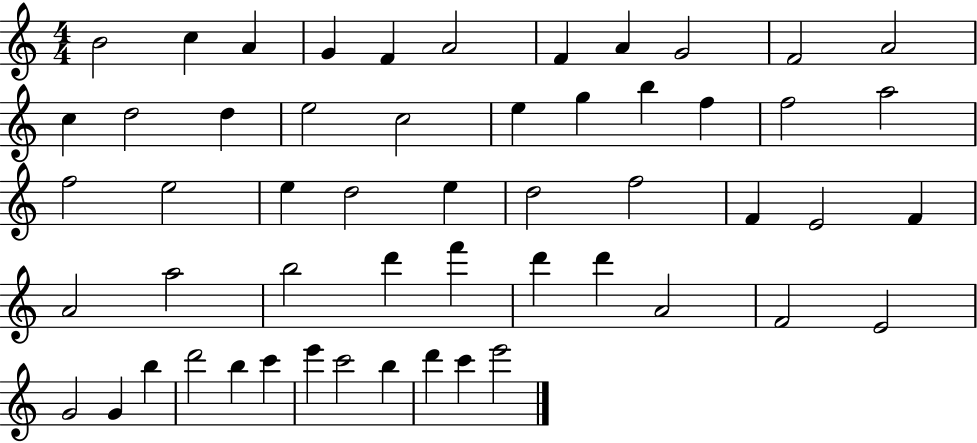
{
  \clef treble
  \numericTimeSignature
  \time 4/4
  \key c \major
  b'2 c''4 a'4 | g'4 f'4 a'2 | f'4 a'4 g'2 | f'2 a'2 | \break c''4 d''2 d''4 | e''2 c''2 | e''4 g''4 b''4 f''4 | f''2 a''2 | \break f''2 e''2 | e''4 d''2 e''4 | d''2 f''2 | f'4 e'2 f'4 | \break a'2 a''2 | b''2 d'''4 f'''4 | d'''4 d'''4 a'2 | f'2 e'2 | \break g'2 g'4 b''4 | d'''2 b''4 c'''4 | e'''4 c'''2 b''4 | d'''4 c'''4 e'''2 | \break \bar "|."
}